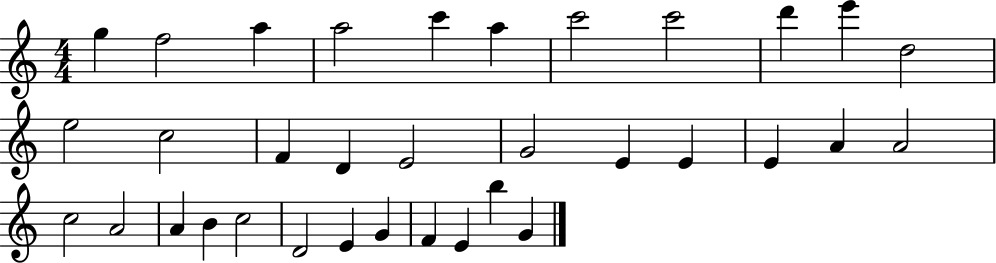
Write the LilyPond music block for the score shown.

{
  \clef treble
  \numericTimeSignature
  \time 4/4
  \key c \major
  g''4 f''2 a''4 | a''2 c'''4 a''4 | c'''2 c'''2 | d'''4 e'''4 d''2 | \break e''2 c''2 | f'4 d'4 e'2 | g'2 e'4 e'4 | e'4 a'4 a'2 | \break c''2 a'2 | a'4 b'4 c''2 | d'2 e'4 g'4 | f'4 e'4 b''4 g'4 | \break \bar "|."
}